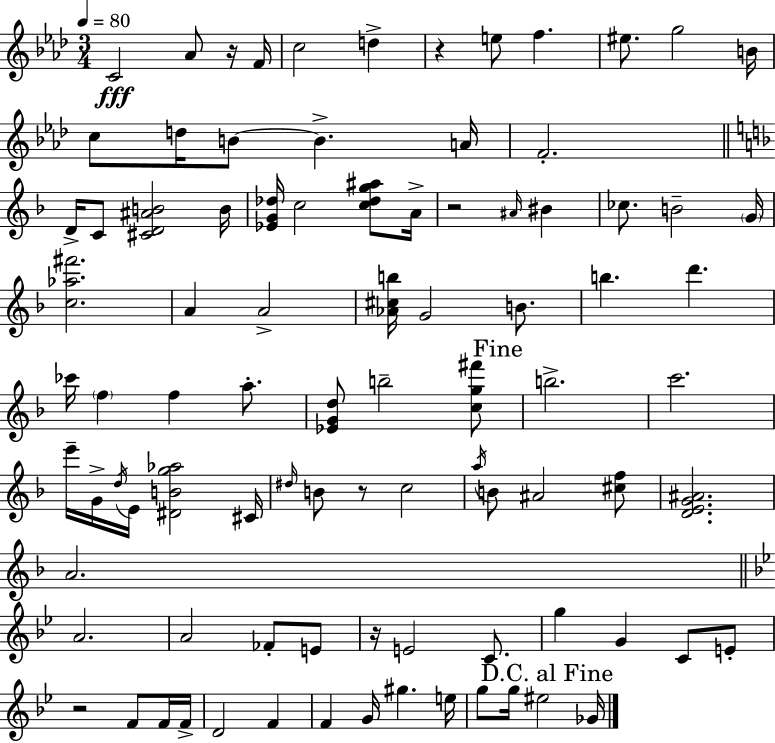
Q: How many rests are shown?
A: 6